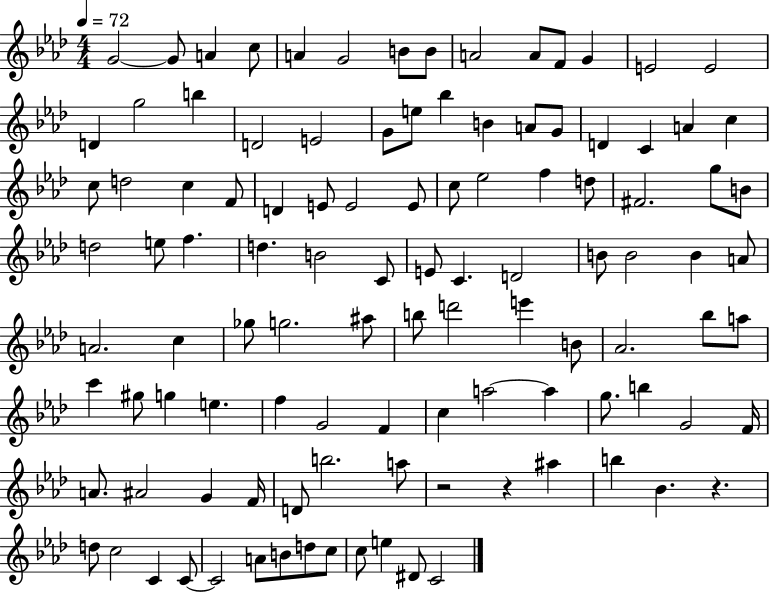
G4/h G4/e A4/q C5/e A4/q G4/h B4/e B4/e A4/h A4/e F4/e G4/q E4/h E4/h D4/q G5/h B5/q D4/h E4/h G4/e E5/e Bb5/q B4/q A4/e G4/e D4/q C4/q A4/q C5/q C5/e D5/h C5/q F4/e D4/q E4/e E4/h E4/e C5/e Eb5/h F5/q D5/e F#4/h. G5/e B4/e D5/h E5/e F5/q. D5/q. B4/h C4/e E4/e C4/q. D4/h B4/e B4/h B4/q A4/e A4/h. C5/q Gb5/e G5/h. A#5/e B5/e D6/h E6/q B4/e Ab4/h. Bb5/e A5/e C6/q G#5/e G5/q E5/q. F5/q G4/h F4/q C5/q A5/h A5/q G5/e. B5/q G4/h F4/s A4/e. A#4/h G4/q F4/s D4/e B5/h. A5/e R/h R/q A#5/q B5/q Bb4/q. R/q. D5/e C5/h C4/q C4/e C4/h A4/e B4/e D5/e C5/e C5/e E5/q D#4/e C4/h